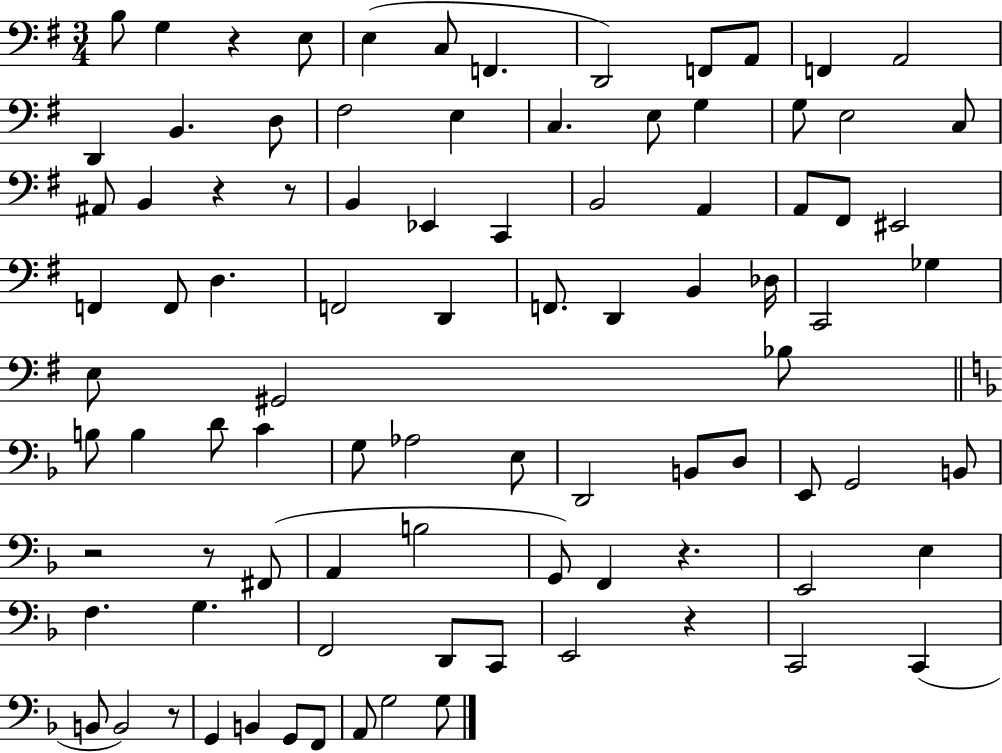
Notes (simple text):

B3/e G3/q R/q E3/e E3/q C3/e F2/q. D2/h F2/e A2/e F2/q A2/h D2/q B2/q. D3/e F#3/h E3/q C3/q. E3/e G3/q G3/e E3/h C3/e A#2/e B2/q R/q R/e B2/q Eb2/q C2/q B2/h A2/q A2/e F#2/e E#2/h F2/q F2/e D3/q. F2/h D2/q F2/e. D2/q B2/q Db3/s C2/h Gb3/q E3/e G#2/h Bb3/e B3/e B3/q D4/e C4/q G3/e Ab3/h E3/e D2/h B2/e D3/e E2/e G2/h B2/e R/h R/e F#2/e A2/q B3/h G2/e F2/q R/q. E2/h E3/q F3/q. G3/q. F2/h D2/e C2/e E2/h R/q C2/h C2/q B2/e B2/h R/e G2/q B2/q G2/e F2/e A2/e G3/h G3/e